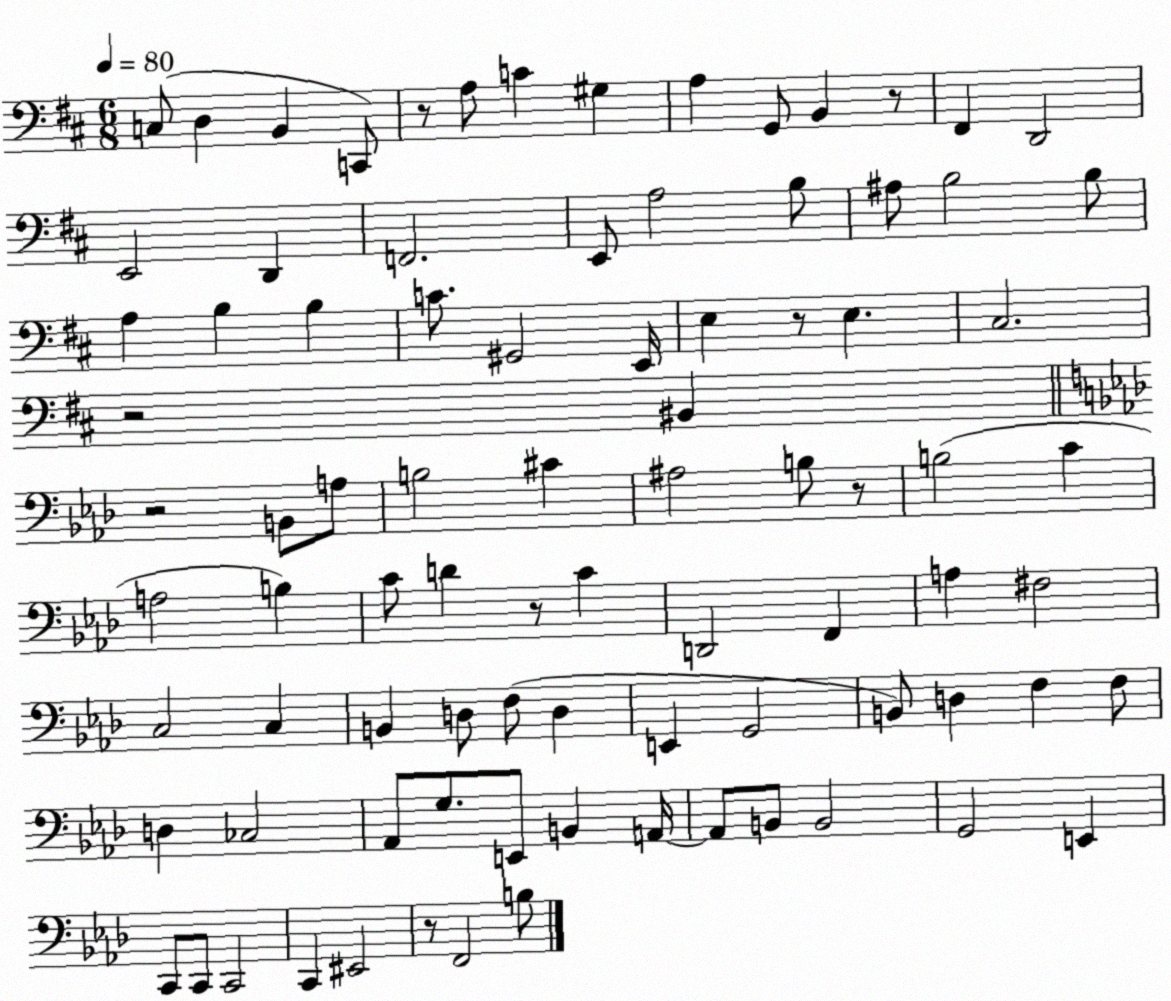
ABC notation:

X:1
T:
M:6/8
L:1/8
Q:1/4=80
K:D clef=bass
(=C, D,2 B,,2 =C,,) | z A, =C2 ^G,2 | A,2 G,, B,,2 z | F,,2 D,,4 |
E,,4 D,,2 | =F,,6 | E,, A,4 B, | ^A, B,4 B, |
A,2 B,2 B,2 | =C3/2 ^G,,4 E,,/2 | E,2 z E,3 | C,6 |
z4 ^B,,2 ||
K:Ab clef=bass
z4 =B,, =A, | =B,4 ^C2 | ^A,4 =B, z | (=B,4 C2 |
=A,4 =B,2) | C =D2 z C2 | =D,,4 F,,2 | =A,2 ^F,4 |
C,4 C,2 | =B,,2 =D, (F, =D,2 | =E,,2 G,,4 | =B,,) =D,2 F,2 F, |
=D,2 _C,4 | A,, G,3/2 =E,, =B,,2 =A,,/2- | =A,, =B,, =B,,4 | G,,4 =E,,2 |
C,, C,, C,,4 | C,,2 ^E,,4 | z F,,4 =B, |]